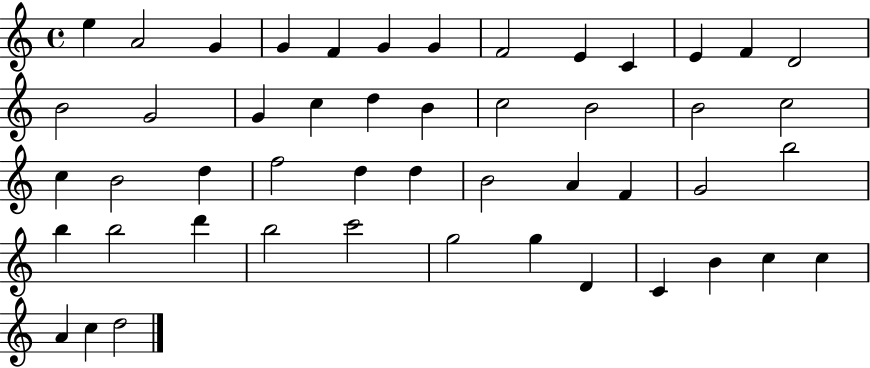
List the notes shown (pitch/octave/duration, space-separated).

E5/q A4/h G4/q G4/q F4/q G4/q G4/q F4/h E4/q C4/q E4/q F4/q D4/h B4/h G4/h G4/q C5/q D5/q B4/q C5/h B4/h B4/h C5/h C5/q B4/h D5/q F5/h D5/q D5/q B4/h A4/q F4/q G4/h B5/h B5/q B5/h D6/q B5/h C6/h G5/h G5/q D4/q C4/q B4/q C5/q C5/q A4/q C5/q D5/h